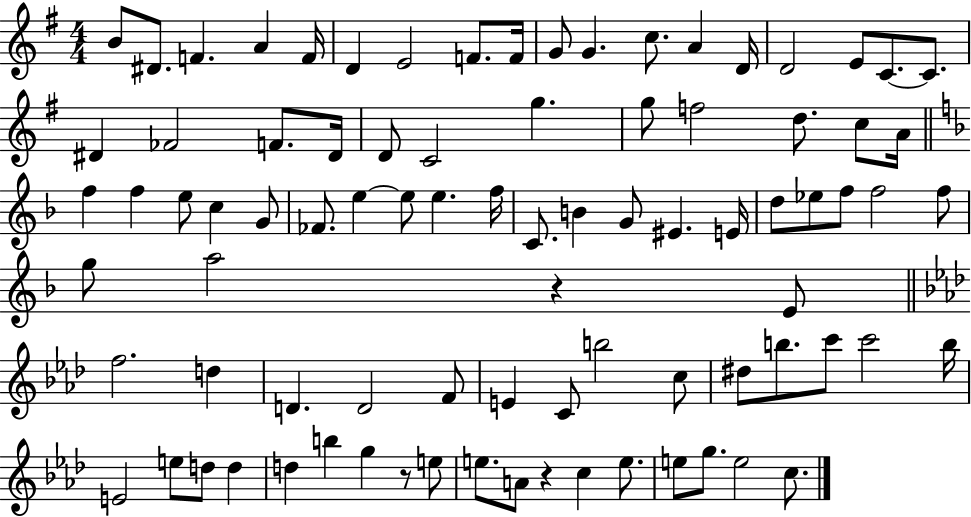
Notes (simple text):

B4/e D#4/e. F4/q. A4/q F4/s D4/q E4/h F4/e. F4/s G4/e G4/q. C5/e. A4/q D4/s D4/h E4/e C4/e. C4/e. D#4/q Fb4/h F4/e. D#4/s D4/e C4/h G5/q. G5/e F5/h D5/e. C5/e A4/s F5/q F5/q E5/e C5/q G4/e Fb4/e. E5/q E5/e E5/q. F5/s C4/e. B4/q G4/e E#4/q. E4/s D5/e Eb5/e F5/e F5/h F5/e G5/e A5/h R/q E4/e F5/h. D5/q D4/q. D4/h F4/e E4/q C4/e B5/h C5/e D#5/e B5/e. C6/e C6/h B5/s E4/h E5/e D5/e D5/q D5/q B5/q G5/q R/e E5/e E5/e. A4/e R/q C5/q E5/e. E5/e G5/e. E5/h C5/e.